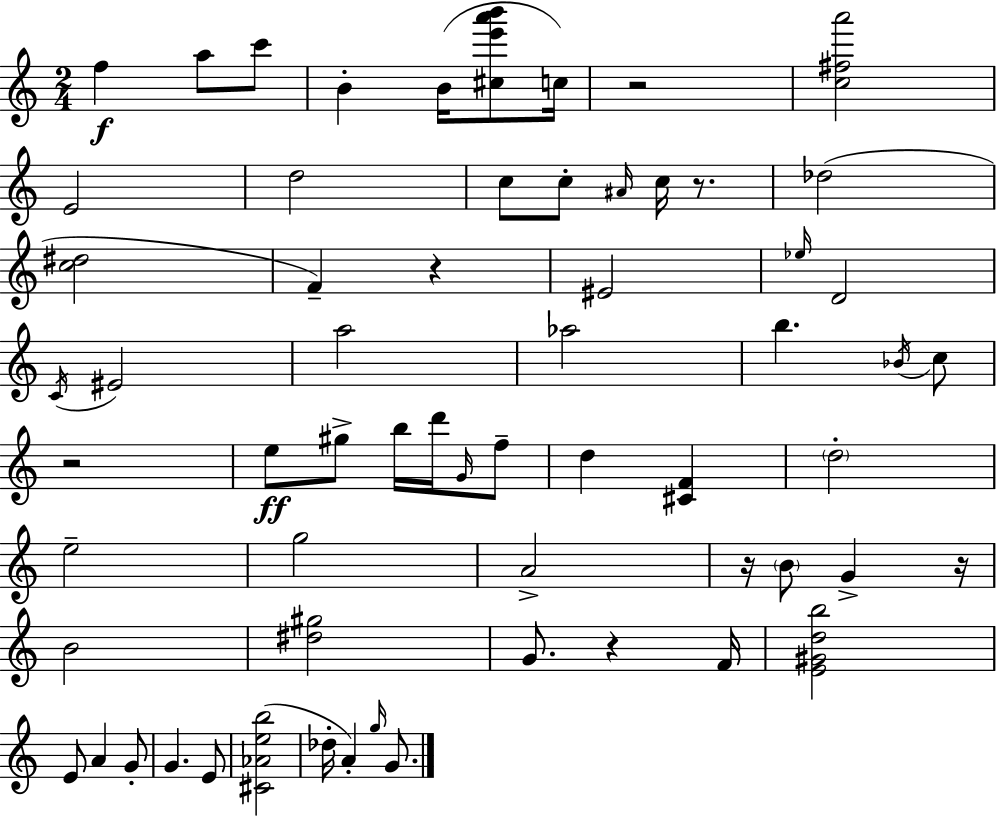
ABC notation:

X:1
T:
M:2/4
L:1/8
K:C
!f!f2 a c' | .B2 (B/2 [^ce'a'b'] =c/2) | z4 | [c^fa']4 |
E4 | d4 | c .c {^A/2} c/2 z3/2 | (_d4 |
[c^d]4 | !tenuto!F2) z2 | ^E4 | {_e/2} D4 |
{/C/2} ^E4 | a4 | _a4 | b3 {/_B/2} c |
z4 | !ff!e !accent!^g b/2 d'/2 {=G/2} !tenuto!f | d2 [^CF]2 | .d4 |
!tenuto!e4 | g4 | !accent!A4 | z/2 B !accent!G2 z/2 |
B4 | [^d^g]4 | G3/2 z2 F/2 | [E^Gdb]4 |
E A2 .G | G3 E | ([^C_Aeb]4 | ._d/2 .A2) {g/2} G3/2 |]